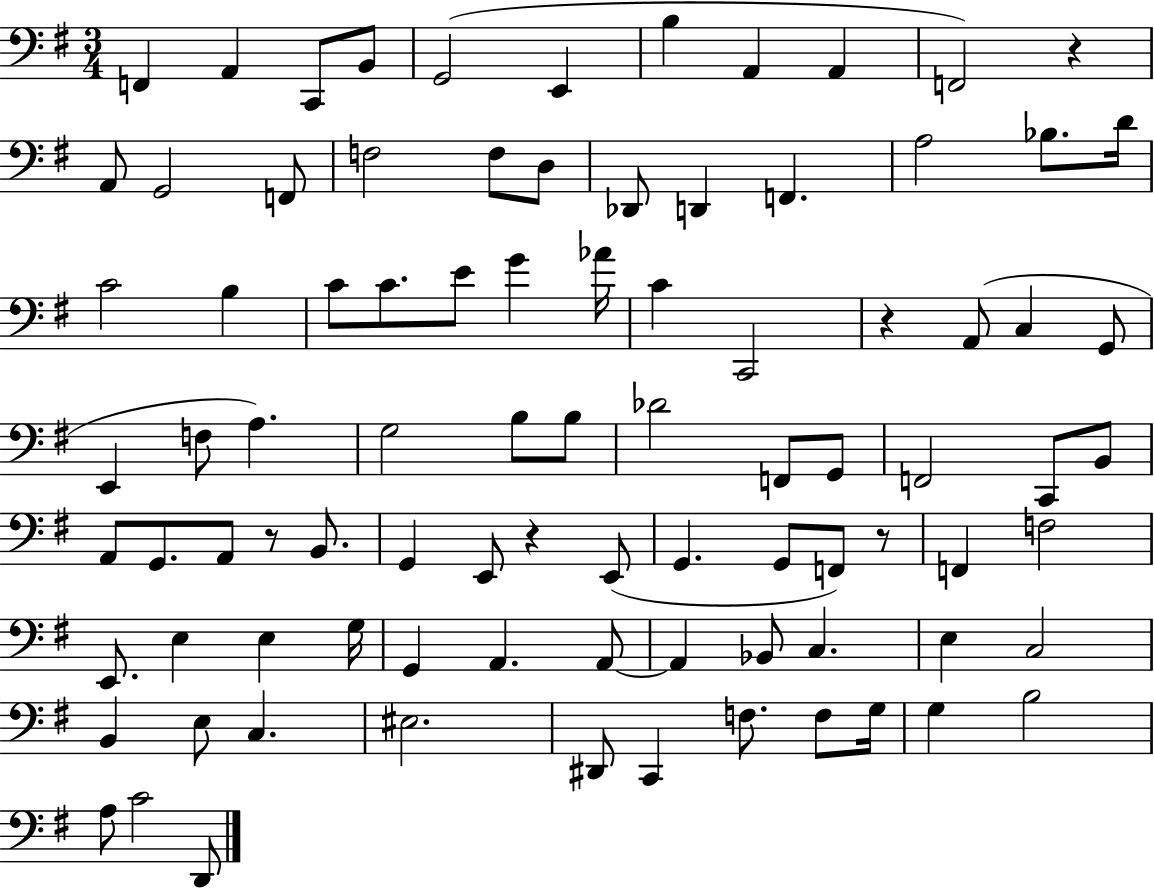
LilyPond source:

{
  \clef bass
  \numericTimeSignature
  \time 3/4
  \key g \major
  f,4 a,4 c,8 b,8 | g,2( e,4 | b4 a,4 a,4 | f,2) r4 | \break a,8 g,2 f,8 | f2 f8 d8 | des,8 d,4 f,4. | a2 bes8. d'16 | \break c'2 b4 | c'8 c'8. e'8 g'4 aes'16 | c'4 c,2 | r4 a,8( c4 g,8 | \break e,4 f8 a4.) | g2 b8 b8 | des'2 f,8 g,8 | f,2 c,8 b,8 | \break a,8 g,8. a,8 r8 b,8. | g,4 e,8 r4 e,8( | g,4. g,8 f,8) r8 | f,4 f2 | \break e,8. e4 e4 g16 | g,4 a,4. a,8~ | a,4 bes,8 c4. | e4 c2 | \break b,4 e8 c4. | eis2. | dis,8 c,4 f8. f8 g16 | g4 b2 | \break a8 c'2 d,8 | \bar "|."
}